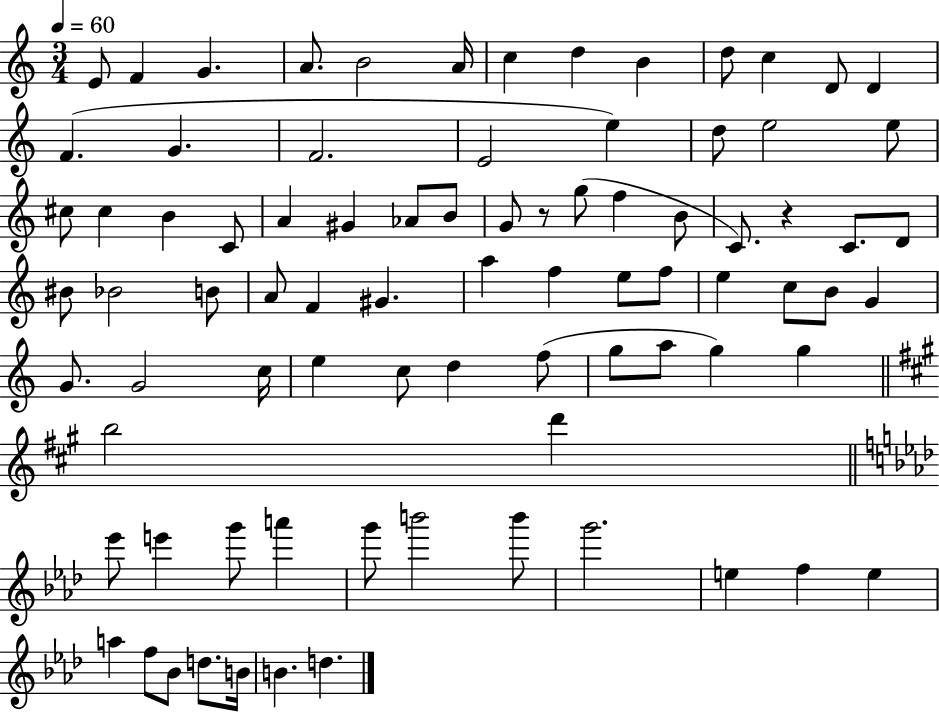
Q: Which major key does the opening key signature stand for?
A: C major